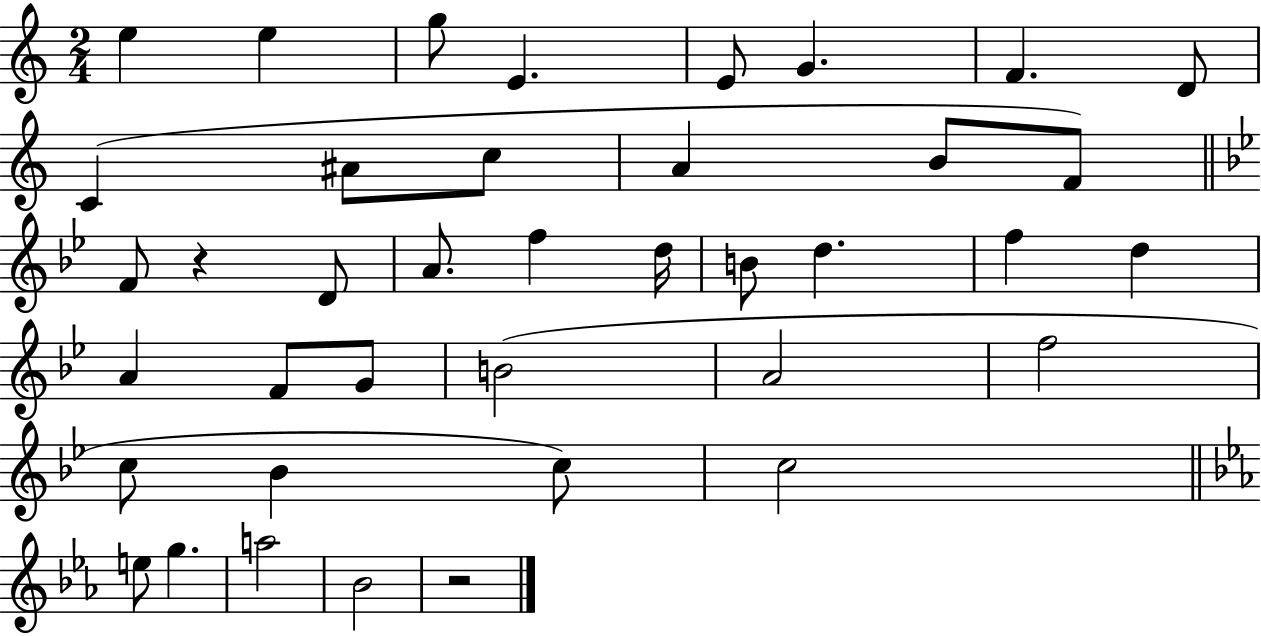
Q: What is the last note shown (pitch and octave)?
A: Bb4